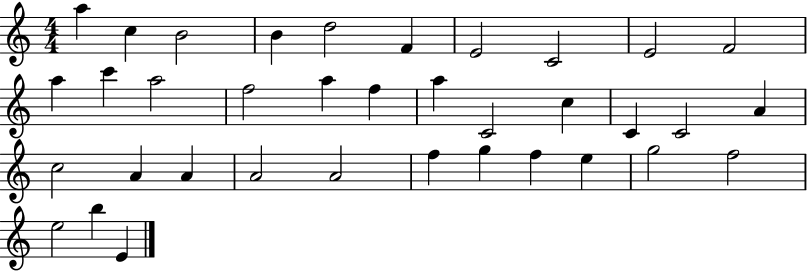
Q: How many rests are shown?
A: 0